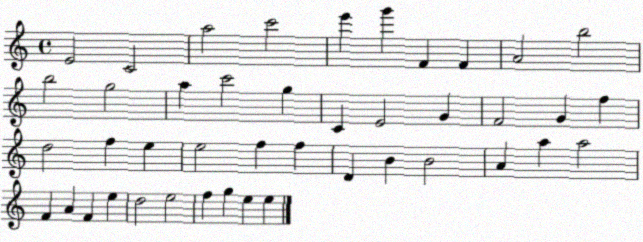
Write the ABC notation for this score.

X:1
T:
M:C
L:1/8
K:C
E4 C4 | a4 c'4 | e'2 g'2 F2 F2 | A4 b4 |
b4 g4 | a2 c'4 g2 | C2 E4 G2 | F4 G2 f2 |
d4 f2 e2 | e4 f2 f2 | D2 B2 B4 | A2 a2 a4 |
F2 A2 F2 e2 | d4 e4 | f2 g2 e2 e2 |]